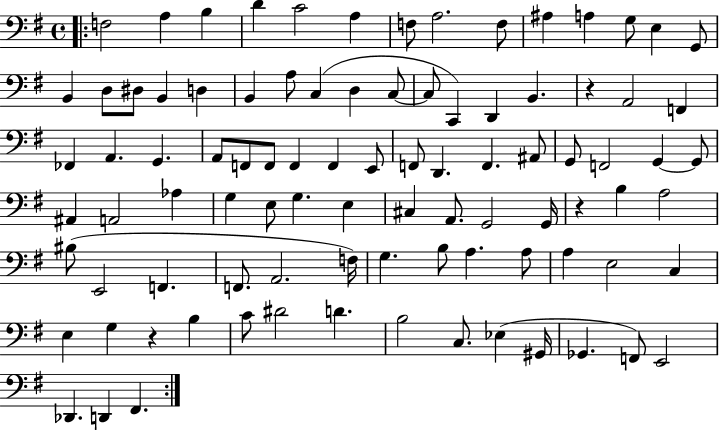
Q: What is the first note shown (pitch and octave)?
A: F3